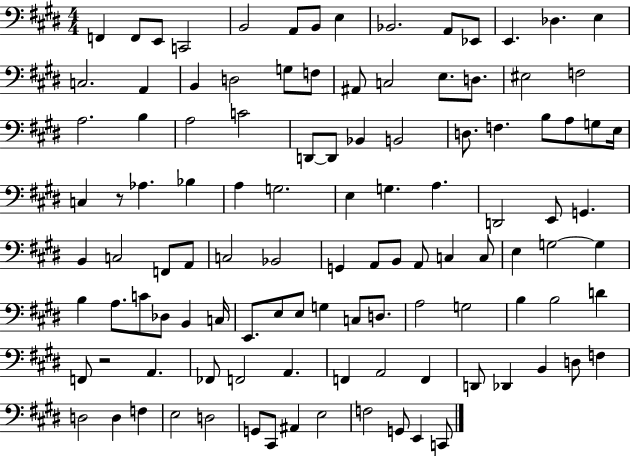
{
  \clef bass
  \numericTimeSignature
  \time 4/4
  \key e \major
  f,4 f,8 e,8 c,2 | b,2 a,8 b,8 e4 | bes,2. a,8 ees,8 | e,4. des4. e4 | \break c2. a,4 | b,4 d2 g8 f8 | ais,8 c2 e8. d8. | eis2 f2 | \break a2. b4 | a2 c'2 | d,8~ d,8 bes,4 b,2 | d8. f4. b8 a8 g8 e16 | \break c4 r8 aes4. bes4 | a4 g2. | e4 g4. a4. | d,2 e,8 g,4. | \break b,4 c2 f,8 a,8 | c2 bes,2 | g,4 a,8 b,8 a,8 c4 c8 | e4 g2~ g4 | \break b4 a8. c'8 des8 b,4 c16 | e,8. e8 e8 g4 c8 d8. | a2 g2 | b4 b2 d'4 | \break f,8 r2 a,4. | fes,8 f,2 a,4. | f,4 a,2 f,4 | d,8 des,4 b,4 d8 f4 | \break d2 d4 f4 | e2 d2 | g,8 cis,8 ais,4 e2 | f2 g,8 e,4 c,8 | \break \bar "|."
}